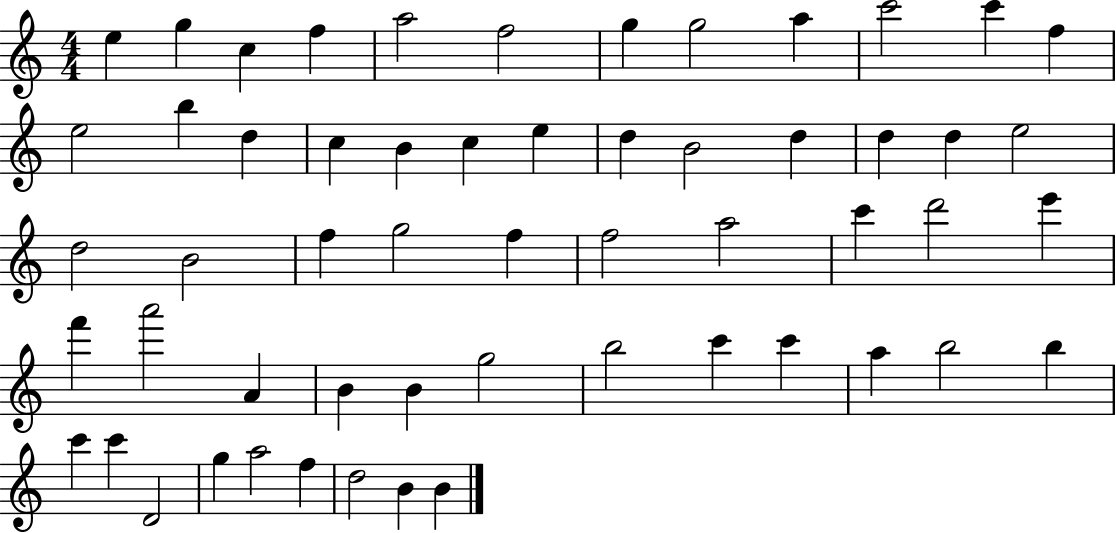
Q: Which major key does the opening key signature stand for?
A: C major